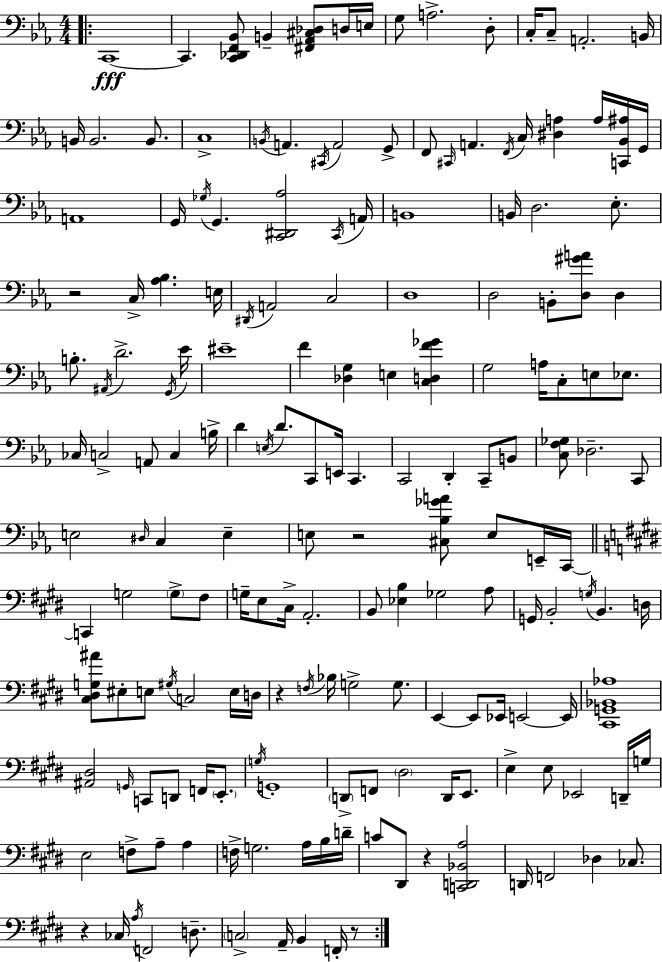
{
  \clef bass
  \numericTimeSignature
  \time 4/4
  \key c \minor
  \repeat volta 2 { \bar ".|:" c,1~\fff | c,4. <c, des, f, bes,>8 b,4-- <fis, aes, cis des>8 d16 e16 | g8 a2.-> d8-. | c16-. c8-- a,2.-. b,16 | \break b,16 b,2. b,8. | c1-> | \acciaccatura { b,16 } a,4. \acciaccatura { cis,16 } a,2 g,8-> | f,8 \grace { cis,16 } a,4. \acciaccatura { f,16 } c16 <dis a>4 a16 <c, bes, ais>16 g,16 | \break a,1 | g,16 \acciaccatura { ges16 } g,4. <c, dis, aes>2 \acciaccatura { c,16 } a,16 | b,1 | b,16 d2. ees8.-. | \break r2 c16-> <aes bes>4. e16 | \acciaccatura { dis,16 } a,2 c2 | d1 | d2 b,8-. <d gis' a'>8 d4 | \break b8.-. \acciaccatura { ais,16 } d'2.-> \acciaccatura { g,16 } ees'16 | eis'1-- | f'4 <des g>4 e4 <c d f' ges'>4 | g2 a16 c8-. e8 ees8. | \break ces16 c2-> a,8 c4 b16-> | d'4 \acciaccatura { e16 } d'8. c,8 e,16 c,4. | c,2 d,4-. c,8-- b,8 | <c f ges>8 des2.-- c,8 | \break e2 \grace { dis16 } c4 e4-- | e8 r2 <cis bes ges' a'>8 e8 e,16-- c,16~ | \bar "||" \break \key e \major c,4 g2 \parenthesize g8-> fis8 | g16-- e8 cis16-> a,2.-. | b,8 <ees b>4 ges2 a8 | g,16 b,2-. \acciaccatura { g16 } b,4. d16 | \break <cis dis g ais'>8 eis8-. e8 \acciaccatura { gis16 } c2 e16 d16 | r4 \acciaccatura { f16 } bes16 g2-> g8. | e,4~ e,8 ees,16 e,2~ e,16 | <cis, g, bes, aes>1 | \break <ais, dis>2 \grace { g,16 } c,8 d,8 f,16 \parenthesize e,8.-. | \acciaccatura { g16 } g,1-. | \parenthesize d,8-> f,8 \parenthesize dis2 d,16 e,8. | e4-> e8 ees,2 d,16-- g16 | \break e2 f8-> a8-- a4 | f16-> g2. a16 b16 d'16-- | c'8 dis,8 r4 <c, d, bes, a>2 | d,16 f,2 des4 ces8. | \break r4 ces16 \acciaccatura { a16 } f,2 d8.-- | \parenthesize c2-> a,16-- b,4 f,16-. r8 | }
}